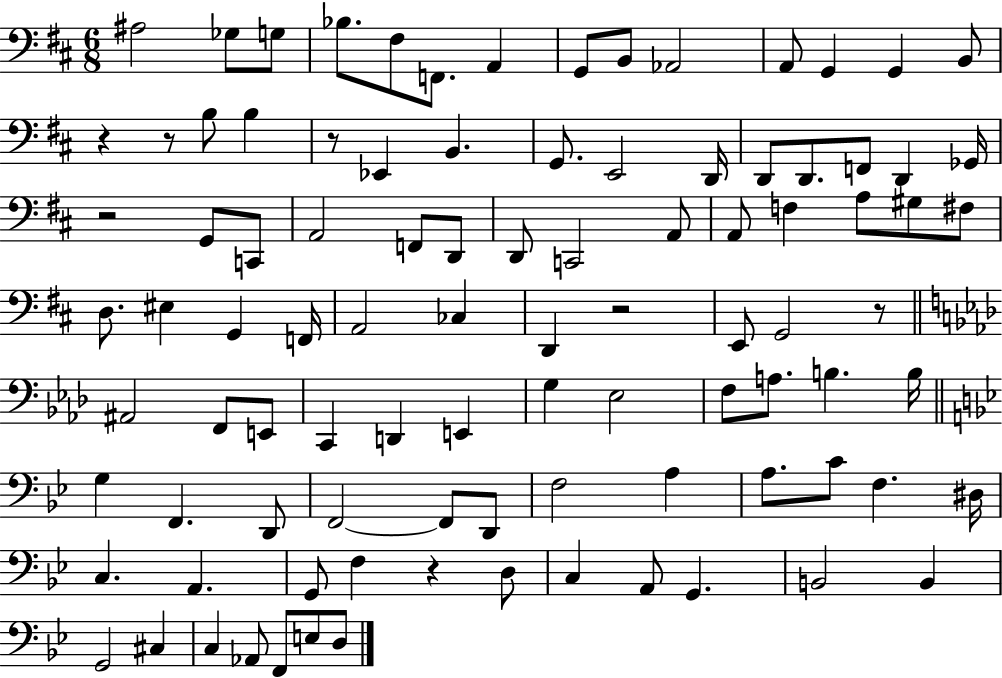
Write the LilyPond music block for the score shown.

{
  \clef bass
  \numericTimeSignature
  \time 6/8
  \key d \major
  ais2 ges8 g8 | bes8. fis8 f,8. a,4 | g,8 b,8 aes,2 | a,8 g,4 g,4 b,8 | \break r4 r8 b8 b4 | r8 ees,4 b,4. | g,8. e,2 d,16 | d,8 d,8. f,8 d,4 ges,16 | \break r2 g,8 c,8 | a,2 f,8 d,8 | d,8 c,2 a,8 | a,8 f4 a8 gis8 fis8 | \break d8. eis4 g,4 f,16 | a,2 ces4 | d,4 r2 | e,8 g,2 r8 | \break \bar "||" \break \key aes \major ais,2 f,8 e,8 | c,4 d,4 e,4 | g4 ees2 | f8 a8. b4. b16 | \break \bar "||" \break \key bes \major g4 f,4. d,8 | f,2~ f,8 d,8 | f2 a4 | a8. c'8 f4. dis16 | \break c4. a,4. | g,8 f4 r4 d8 | c4 a,8 g,4. | b,2 b,4 | \break g,2 cis4 | c4 aes,8 f,8 e8 d8 | \bar "|."
}